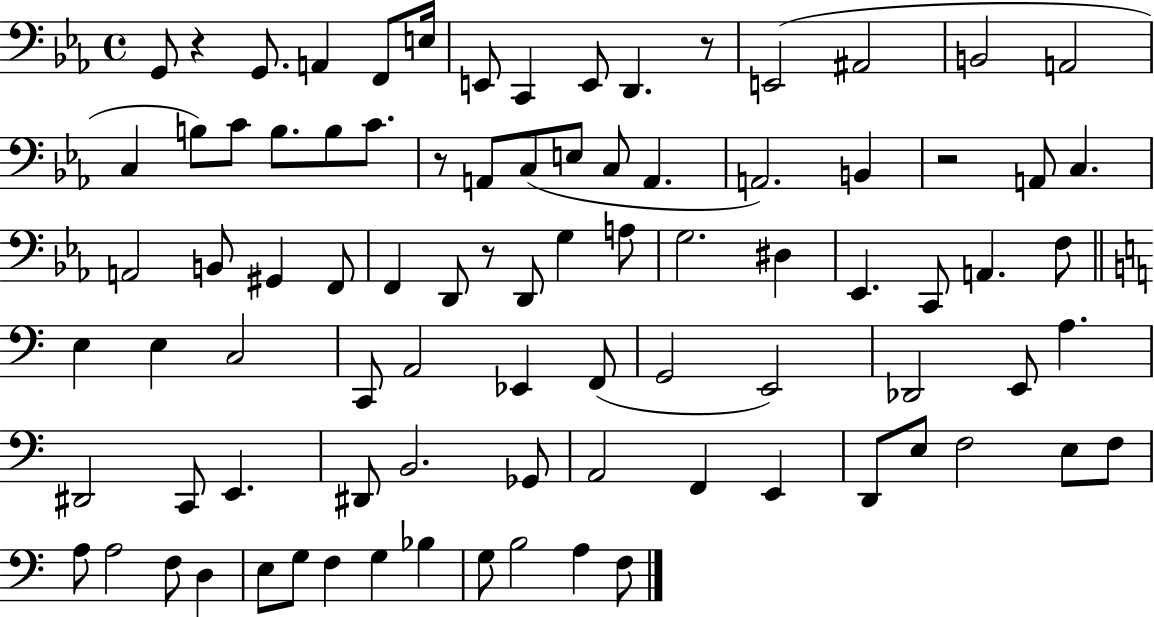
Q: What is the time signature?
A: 4/4